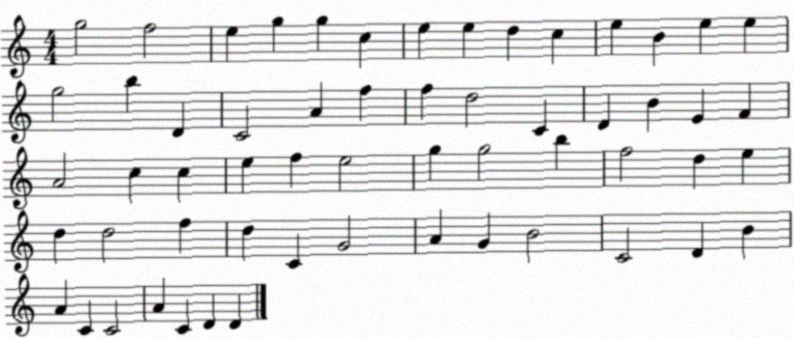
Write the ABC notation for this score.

X:1
T:
M:4/4
L:1/8
K:C
g4 f4 | e2 g2 g2 c2 | e2 e2 d2 c2 | e2 B2 e2 e2 |
g4 b2 D2 | C4 A2 f2 | f2 d4 C2 | D2 B2 E2 F2 |
A4 c2 c2 | e2 f2 e4 | g2 g4 b2 | f4 d2 e2 |
d2 d4 f2 | d2 C2 G4 | A2 G2 B4 | C4 D2 B2 |
A2 C2 C4 | A2 C2 D2 D2 |]